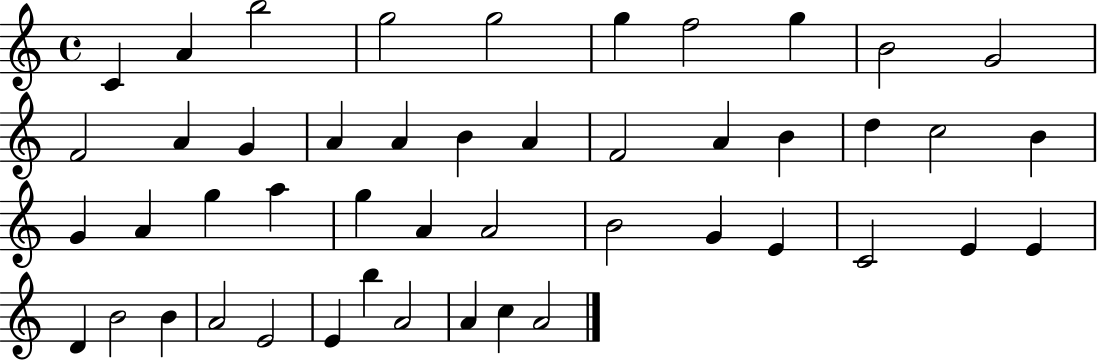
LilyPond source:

{
  \clef treble
  \time 4/4
  \defaultTimeSignature
  \key c \major
  c'4 a'4 b''2 | g''2 g''2 | g''4 f''2 g''4 | b'2 g'2 | \break f'2 a'4 g'4 | a'4 a'4 b'4 a'4 | f'2 a'4 b'4 | d''4 c''2 b'4 | \break g'4 a'4 g''4 a''4 | g''4 a'4 a'2 | b'2 g'4 e'4 | c'2 e'4 e'4 | \break d'4 b'2 b'4 | a'2 e'2 | e'4 b''4 a'2 | a'4 c''4 a'2 | \break \bar "|."
}